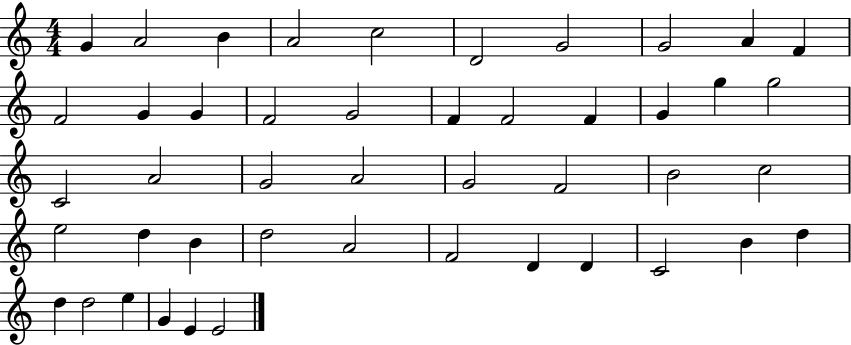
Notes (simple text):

G4/q A4/h B4/q A4/h C5/h D4/h G4/h G4/h A4/q F4/q F4/h G4/q G4/q F4/h G4/h F4/q F4/h F4/q G4/q G5/q G5/h C4/h A4/h G4/h A4/h G4/h F4/h B4/h C5/h E5/h D5/q B4/q D5/h A4/h F4/h D4/q D4/q C4/h B4/q D5/q D5/q D5/h E5/q G4/q E4/q E4/h